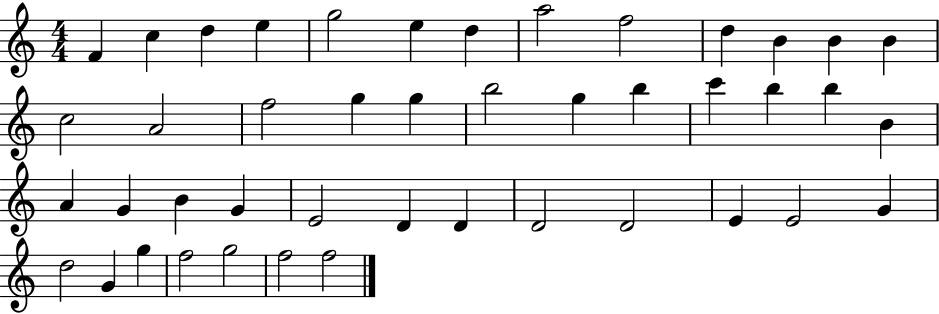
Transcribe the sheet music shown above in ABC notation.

X:1
T:
M:4/4
L:1/8
K:C
F2 c2 d2 e2 | g4 e2 d2 | a4 f4 | d2 B2 B2 B2 |
c4 A4 | f4 g2 g2 | b4 g2 b2 | c'2 b2 b2 B2 |
A2 G2 B2 G2 | E4 D2 D2 | D4 D4 | E2 E4 G2 |
d4 G2 g2 | f4 g4 | f4 f4 |]